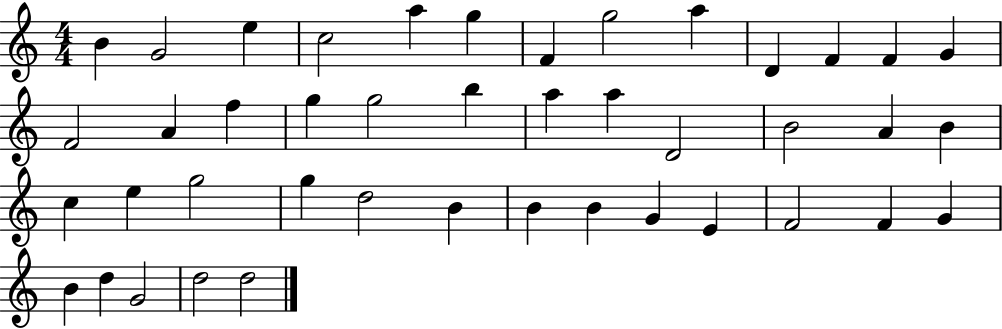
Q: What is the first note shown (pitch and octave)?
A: B4